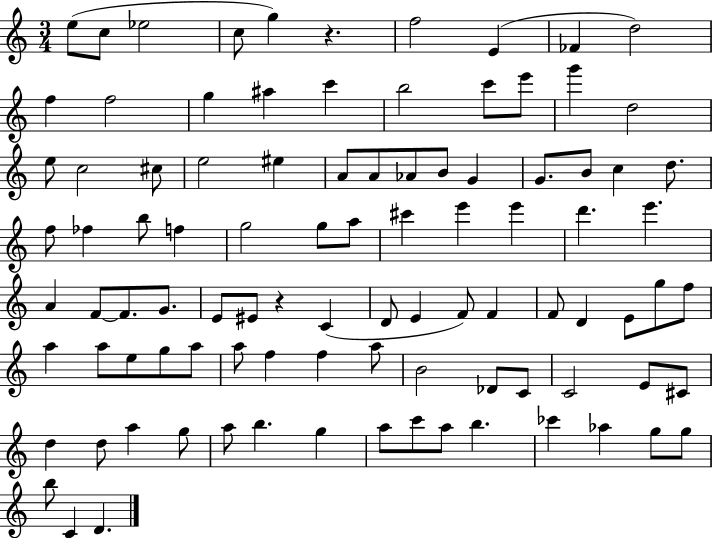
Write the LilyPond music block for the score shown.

{
  \clef treble
  \numericTimeSignature
  \time 3/4
  \key c \major
  e''8( c''8 ees''2 | c''8 g''4) r4. | f''2 e'4( | fes'4 d''2) | \break f''4 f''2 | g''4 ais''4 c'''4 | b''2 c'''8 e'''8 | g'''4 d''2 | \break e''8 c''2 cis''8 | e''2 eis''4 | a'8 a'8 aes'8 b'8 g'4 | g'8. b'8 c''4 d''8. | \break f''8 fes''4 b''8 f''4 | g''2 g''8 a''8 | cis'''4 e'''4 e'''4 | d'''4. e'''4. | \break a'4 f'8~ f'8. g'8. | e'8 eis'8 r4 c'4( | d'8 e'4 f'8) f'4 | f'8 d'4 e'8 g''8 f''8 | \break a''4 a''8 e''8 g''8 a''8 | a''8 f''4 f''4 a''8 | b'2 des'8 c'8 | c'2 e'8 cis'8 | \break d''4 d''8 a''4 g''8 | a''8 b''4. g''4 | a''8 c'''8 a''8 b''4. | ces'''4 aes''4 g''8 g''8 | \break b''8 c'4 d'4. | \bar "|."
}